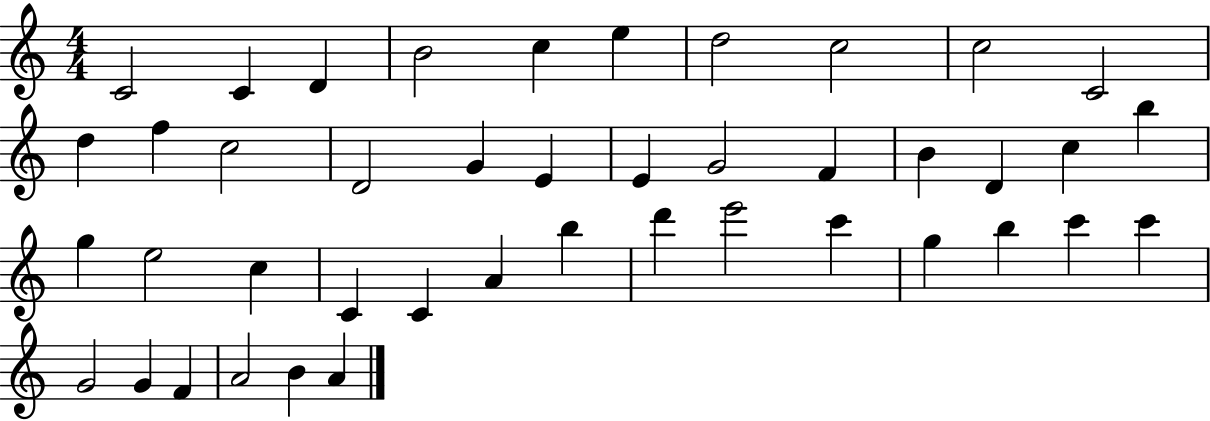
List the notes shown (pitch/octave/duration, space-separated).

C4/h C4/q D4/q B4/h C5/q E5/q D5/h C5/h C5/h C4/h D5/q F5/q C5/h D4/h G4/q E4/q E4/q G4/h F4/q B4/q D4/q C5/q B5/q G5/q E5/h C5/q C4/q C4/q A4/q B5/q D6/q E6/h C6/q G5/q B5/q C6/q C6/q G4/h G4/q F4/q A4/h B4/q A4/q